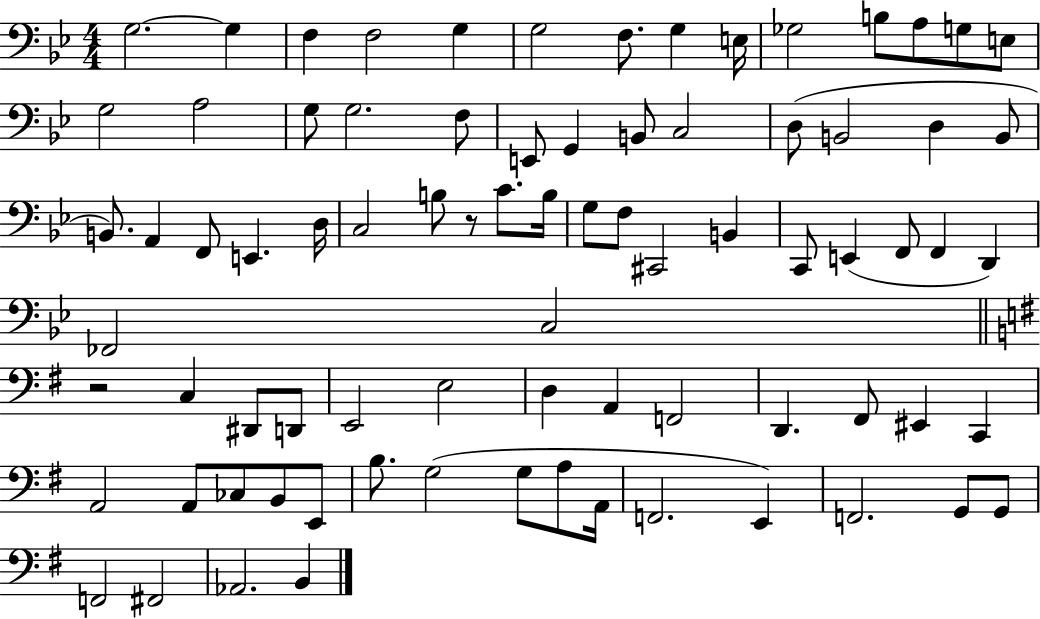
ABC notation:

X:1
T:
M:4/4
L:1/8
K:Bb clef=bass
G,6- G,2 | F,2 F,4 G,2 | G,4 F,3/2 G,2 =E,/2 | _G,4 =B, A, =G, =E, |
G,4 A,4 | G, G,6 F, | =E,, G,,2 =B,, C,4 | (D, =B,,4 D,2 =B,, |
=B,,3/2) A,,2 F,, =E,,3 D,/2 | C,4 =B, z C3/2 =B,/2 | G, F, ^C,,4 =B,,2 | C,, (=E,,2 F,, F,,2 D,,2) |
_F,,4 C,4 ||
K:G clef=bass
z4 C,2 ^D,, =D,, | E,,4 E,4 | D,2 A,,2 =F,,4 | D,,3 F,, ^E,,2 C,,2 |
A,,4 A,, _C, B,, E,, | B,3/2 (G,4 G, A, A,,/2 | =F,,6 E,,2) | =F,,6 G,, G,, |
=F,,4 ^F,,4 | _A,,6 B,,2 |]